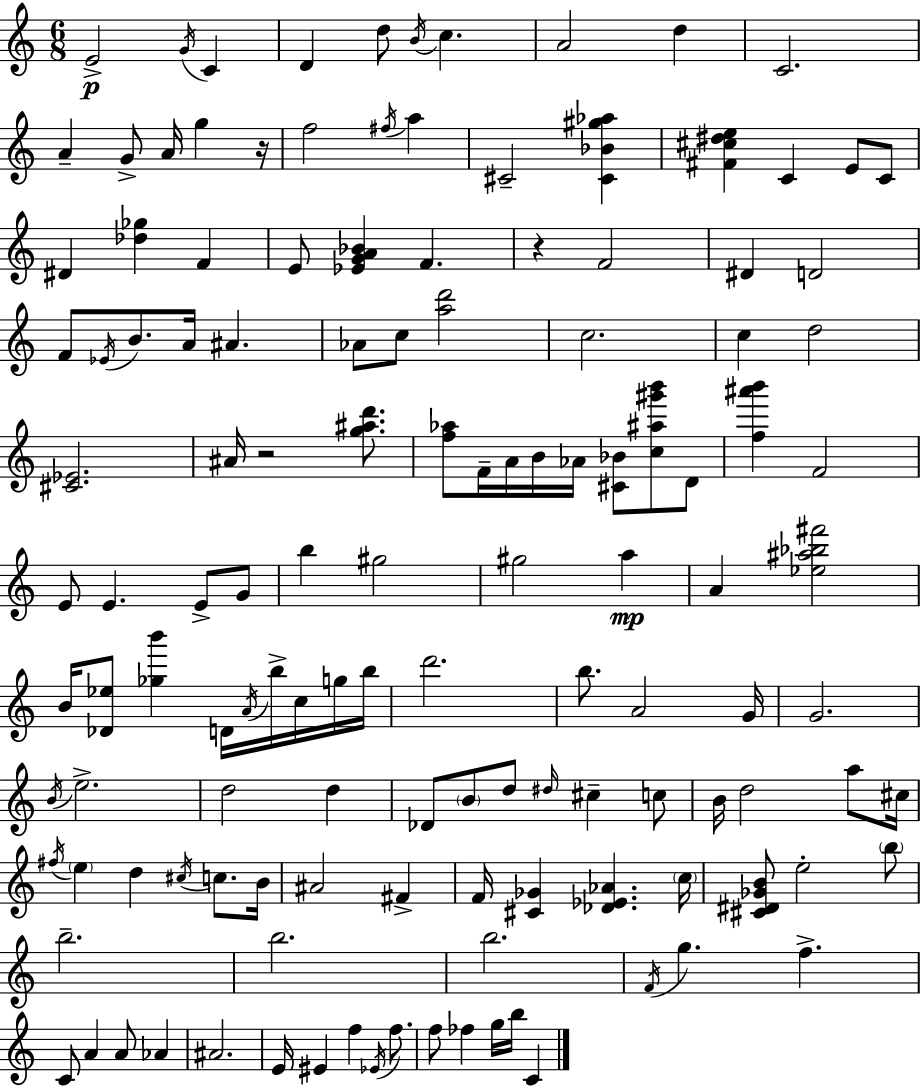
{
  \clef treble
  \numericTimeSignature
  \time 6/8
  \key c \major
  e'2->\p \acciaccatura { g'16 } c'4 | d'4 d''8 \acciaccatura { b'16 } c''4. | a'2 d''4 | c'2. | \break a'4-- g'8-> a'16 g''4 r16 | f''2 \acciaccatura { fis''16 } a''4 | cis'2-- <cis' bes' gis'' aes''>4 | <fis' cis'' dis'' e''>4 c'4 e'8 c'8 | \break dis'4 <des'' ges''>4 f'4 | e'8 <ees' g' a' bes'>4 f'4. | r4 f'2 | dis'4 d'2 | \break f'8 \acciaccatura { ees'16 } b'8. a'16 ais'4. | aes'8 c''8 <a'' d'''>2 | c''2. | c''4 d''2 | \break <cis' ees'>2. | ais'16 r2 <g'' ais'' d'''>8. | <f'' aes''>8 f'16-- a'16 b'16 aes'16 <cis' bes'>8 <c'' ais'' gis''' b'''>8 d'8 | <f'' ais''' b'''>4 f'2 | \break e'8 e'4. e'8-> g'8 | b''4 gis''2 | gis''2 a''4\mp | a'4 <ees'' ais'' bes'' fis'''>2 | \break b'16 <des' ees''>8 <ges'' b'''>4 d'16 \acciaccatura { a'16 } b''16-> c''16 g''16 b''16 | d'''2. | b''8. a'2 g'16 | g'2. | \break \acciaccatura { b'16 } e''2.-> | d''2 d''4 | des'8 \parenthesize b'8 d''8 \grace { dis''16 } cis''4-- c''8 | b'16 d''2 a''8 cis''16 | \break \acciaccatura { fis''16 } \parenthesize e''4 d''4 \acciaccatura { cis''16 } c''8. b'16 | ais'2 fis'4-> | f'16 <cis' ges'>4 <des' ees' aes'>4. \parenthesize c''16 | <cis' dis' ges' b'>8 e''2-. \parenthesize b''8 | \break b''2.-- | b''2. | b''2. | \acciaccatura { f'16 } g''4. f''4.-> | \break c'8 a'4 a'8 aes'4 | ais'2. | e'16 eis'4 f''4 \acciaccatura { ees'16 } f''8. | f''8 fes''4 g''16 b''16 c'4 | \break \bar "|."
}